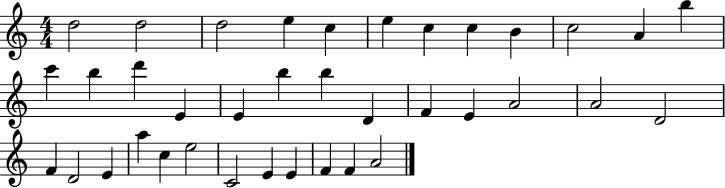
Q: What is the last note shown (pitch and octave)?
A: A4